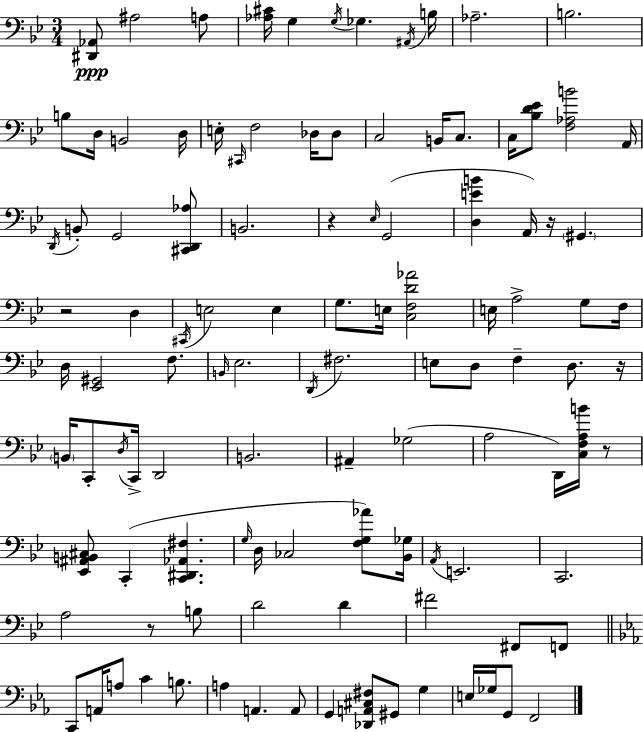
[D#2,Ab2]/e A#3/h A3/e [Ab3,C#4]/s G3/q {G3/s} Gb3/q. {A#2/s} B3/s Ab3/h. B3/h. B3/e D3/s B2/h D3/s E3/s {C#2/s} F3/h Db3/s Db3/e C3/h B2/s C3/e. C3/s [Bb3,D4,Eb4]/e [F3,Ab3,B4]/h A2/s {D2/s} B2/e G2/h [C#2,D2,Ab3]/e B2/h. R/q {Eb3/s} G2/h [D3,E4,B4]/q A2/s R/s G#2/q. R/h D3/q {C#2/s} E3/h E3/q G3/e. E3/s [C3,F3,D4,Ab4]/h E3/s A3/h G3/e F3/s D3/s [Eb2,G#2]/h F3/e. {B2/s} Eb3/h. {D2/s} F#3/h. E3/e D3/e F3/q D3/e. R/s B2/s C2/e {D3/s} C2/s D2/h B2/h. A#2/q Gb3/h A3/h D2/s [C3,F3,A3,B4]/s R/e [Eb2,A#2,B2,C#3]/e C2/q [C2,D#2,Ab2,F#3]/q. {G3/s} D3/s Cb3/h [F3,G3,Ab4]/e [Bb2,Gb3]/s {A2/s} E2/h. C2/h. A3/h R/e B3/e D4/h D4/q F#4/h F#2/e F2/e C2/e A2/s A3/e C4/q B3/e. A3/q A2/q. A2/e G2/q [Db2,A2,C#3,F#3]/e G#2/e G3/q E3/s Gb3/s G2/e F2/h